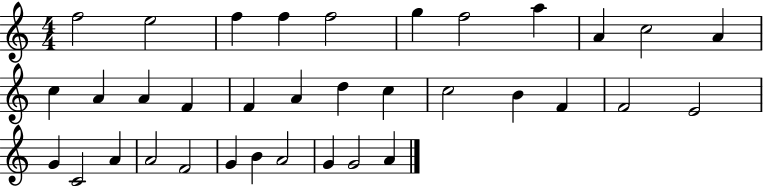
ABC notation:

X:1
T:
M:4/4
L:1/8
K:C
f4 e4 | f2 f2 f4 | g2 f4 a2 | A2 c4 A2 |
c2 A2 A2 F2 | F2 A2 d2 c2 | c4 B2 F2 | F4 E4 |
G2 C4 A2 | A4 F4 | G2 B2 A4 | G2 G4 A2 |]